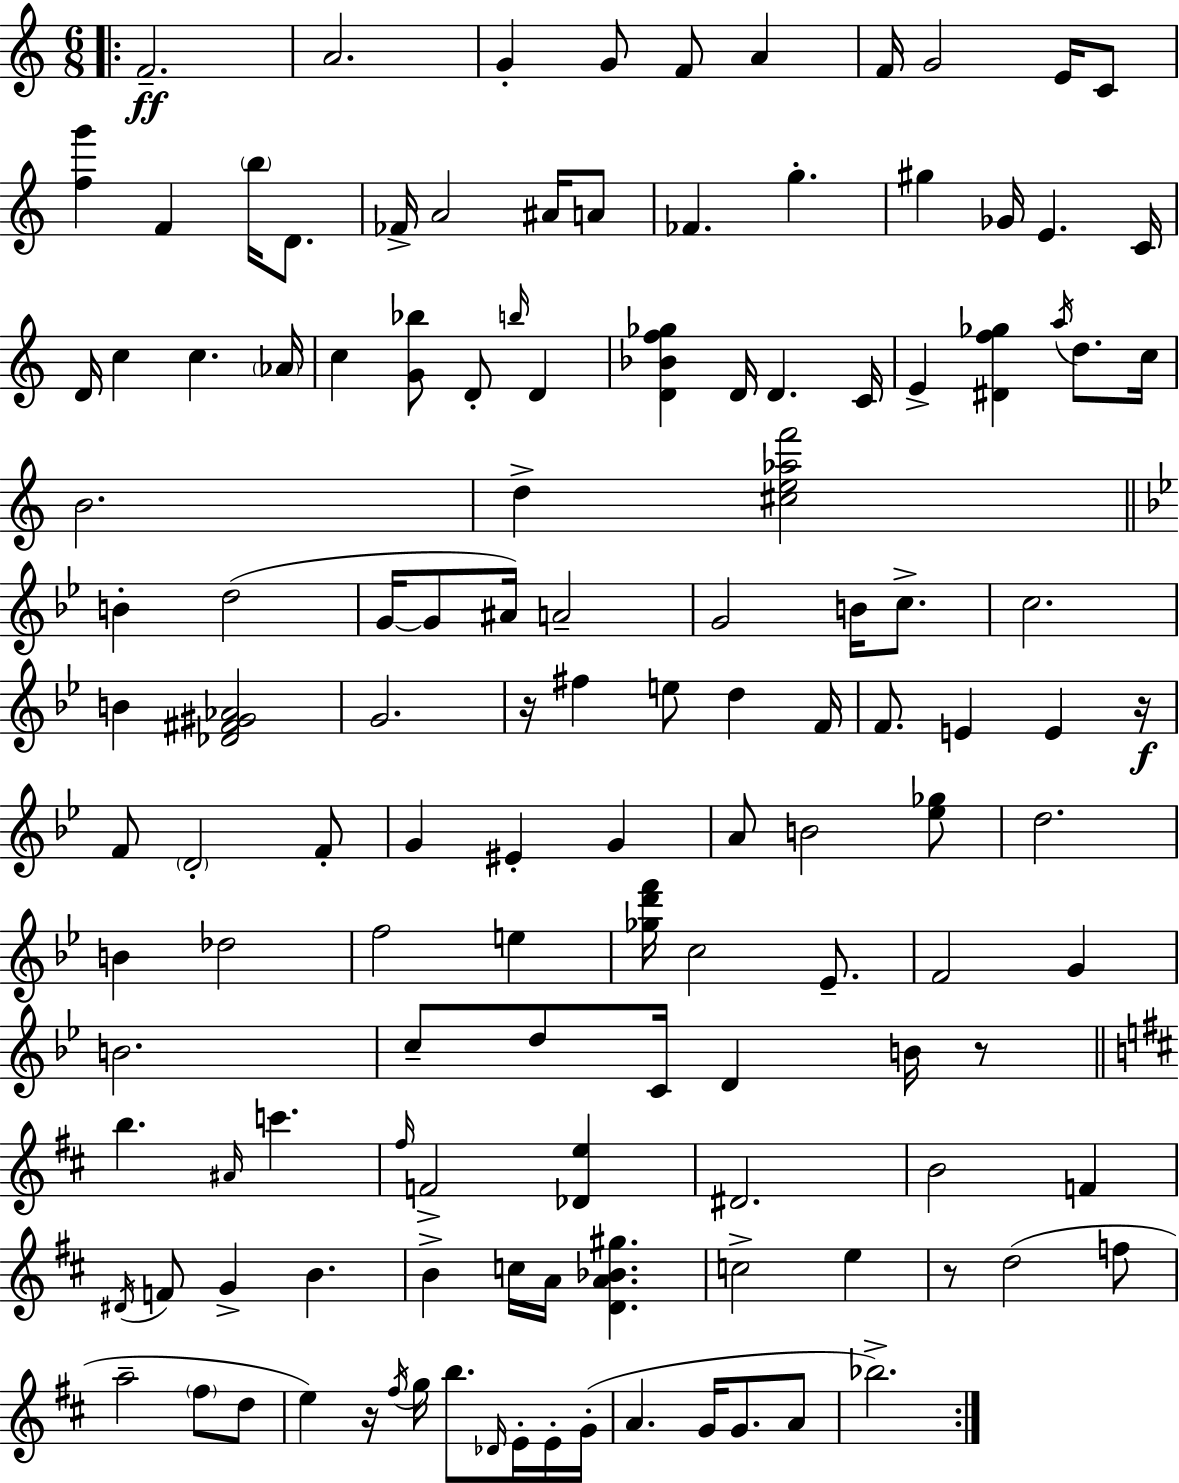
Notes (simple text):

F4/h. A4/h. G4/q G4/e F4/e A4/q F4/s G4/h E4/s C4/e [F5,G6]/q F4/q B5/s D4/e. Fb4/s A4/h A#4/s A4/e Fb4/q. G5/q. G#5/q Gb4/s E4/q. C4/s D4/s C5/q C5/q. Ab4/s C5/q [G4,Bb5]/e D4/e {B5/s} D4/q [D4,Bb4,F5,Gb5]/q D4/s D4/q. C4/s E4/q [D#4,F5,Gb5]/q {A5/s} D5/e. C5/s B4/h. D5/q [C#5,E5,Ab5,F6]/h B4/q D5/h G4/s G4/e A#4/s A4/h G4/h B4/s C5/e. C5/h. B4/q [Db4,F#4,G#4,Ab4]/h G4/h. R/s F#5/q E5/e D5/q F4/s F4/e. E4/q E4/q R/s F4/e D4/h F4/e G4/q E#4/q G4/q A4/e B4/h [Eb5,Gb5]/e D5/h. B4/q Db5/h F5/h E5/q [Gb5,D6,F6]/s C5/h Eb4/e. F4/h G4/q B4/h. C5/e D5/e C4/s D4/q B4/s R/e B5/q. {A#4/s} C6/q. {F#5/s} F4/h [Db4,E5]/q D#4/h. B4/h F4/q {D#4/s} F4/e G4/q B4/q. B4/q C5/s A4/s [D4,A4,Bb4,G#5]/q. C5/h E5/q R/e D5/h F5/e A5/h F#5/e D5/e E5/q R/s {F#5/s} G5/s B5/e. {Db4/s} E4/s E4/s G4/s A4/q. G4/s G4/e. A4/e Bb5/h.